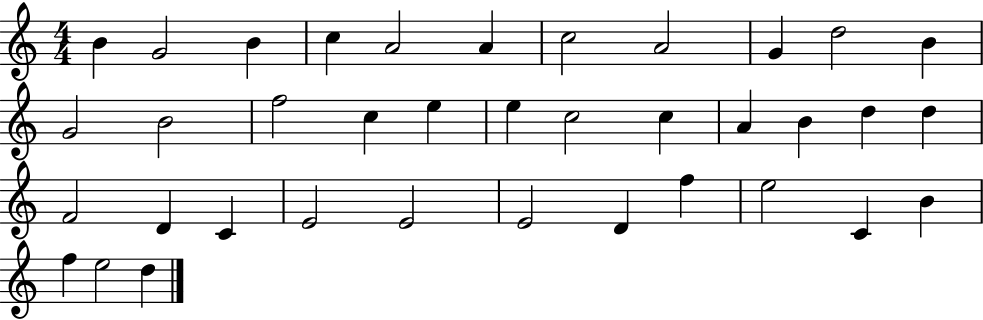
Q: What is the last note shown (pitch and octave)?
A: D5